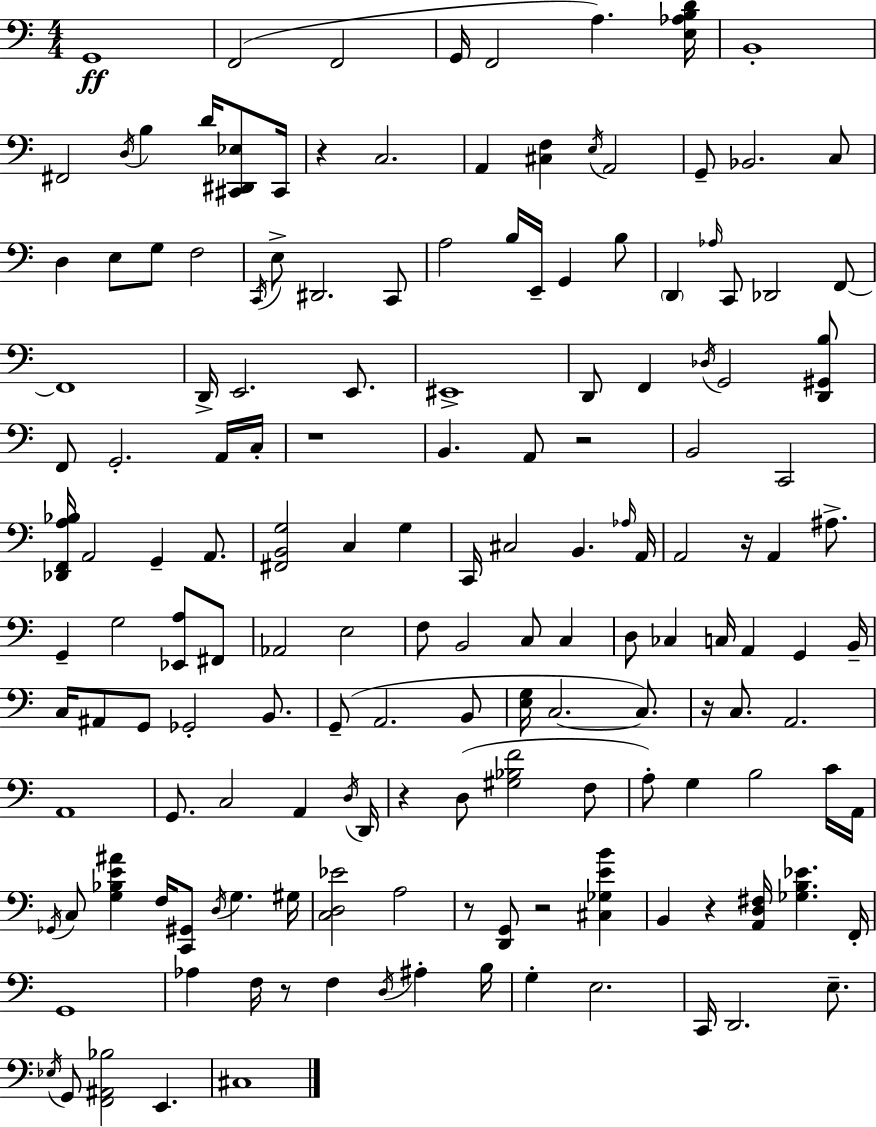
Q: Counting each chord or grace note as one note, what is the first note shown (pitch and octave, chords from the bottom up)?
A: G2